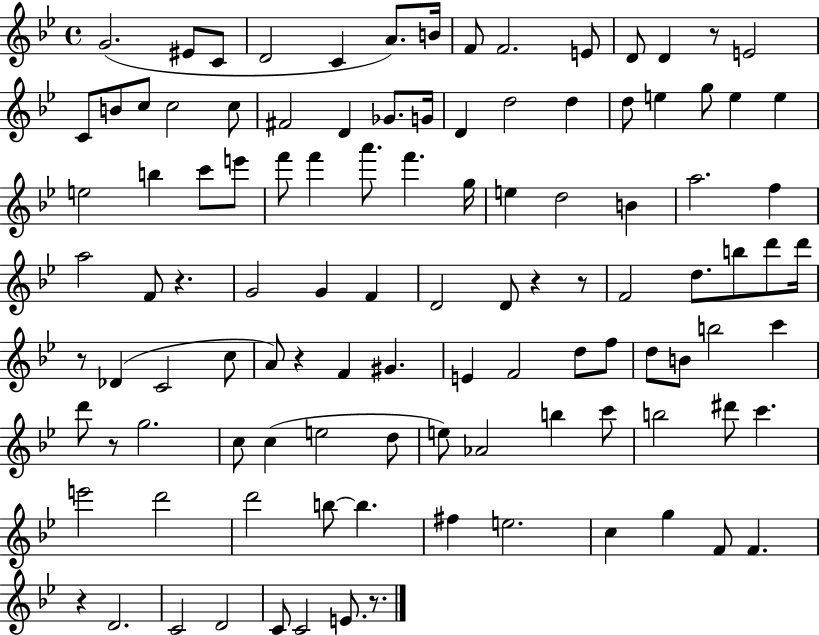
X:1
T:
M:C
L:1/8
K:Bb
(G6 ^E C | D4 C2 A3/2) =B/2 | F F6 =E | D D2 z =E4 |
C =B c c4 c | ^F4 D2 _G3/2 =G/2 | D2 d4 d2 | d =e2 g =e2 =e2 |
=e4 =b2 c' =e' | f' f'2 a'3/2 f'3 g/2 | =e2 d4 =B2 | a6 f2 |
a4 F z3 | G4 G2 F2 | D4 D z2 z | F4 d3/2 =b d' d'/2 |
z (_D2 C4 c | A) z2 F2 ^G3 | =E2 F4 d f | d =B =b4 c'2 |
d' z g6 | c (c2 =e4 d | =e) _A4 =b2 c' | =b4 ^d' c'3 |
=e'4 d'4 | d'4 =b- =b3 | ^f2 =e6 | c2 g2 F F3 |
z2 D6 | C4 D4 | C C4 =E3/2 z3/2 |]